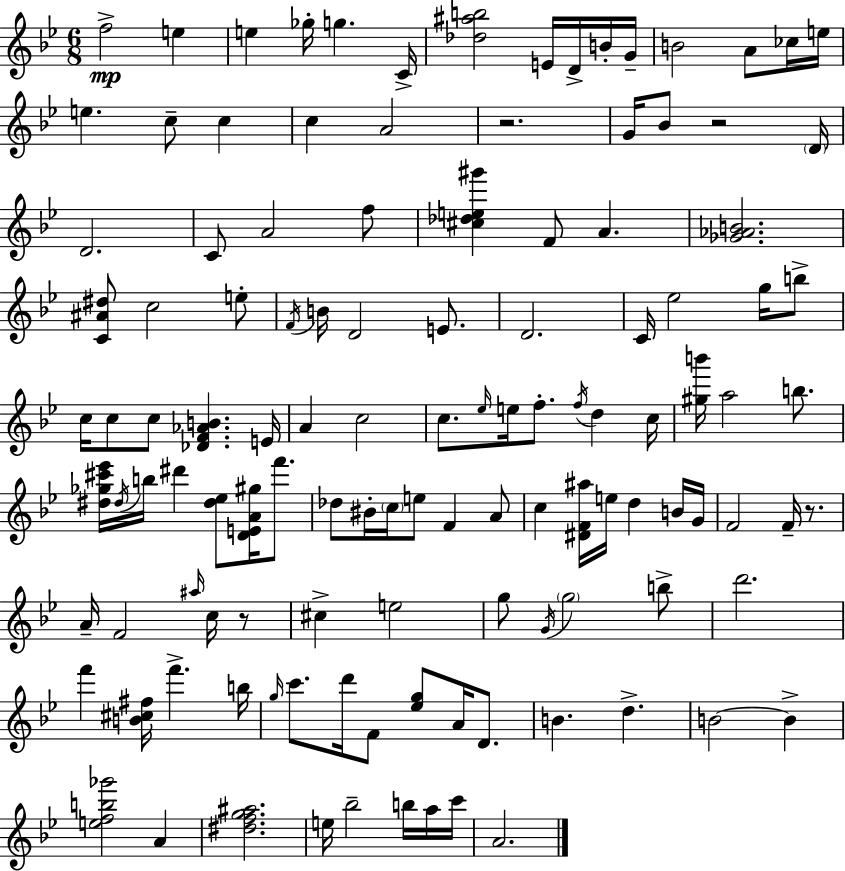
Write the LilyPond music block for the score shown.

{
  \clef treble
  \numericTimeSignature
  \time 6/8
  \key bes \major
  f''2->\mp e''4 | e''4 ges''16-. g''4. c'16-> | <des'' ais'' b''>2 e'16 d'16-> b'16-. g'16-- | b'2 a'8 ces''16 e''16 | \break e''4. c''8-- c''4 | c''4 a'2 | r2. | g'16 bes'8 r2 \parenthesize d'16 | \break d'2. | c'8 a'2 f''8 | <cis'' des'' e'' gis'''>4 f'8 a'4. | <ges' aes' b'>2. | \break <c' ais' dis''>8 c''2 e''8-. | \acciaccatura { f'16 } b'16 d'2 e'8. | d'2. | c'16 ees''2 g''16 b''8-> | \break c''16 c''8 c''8 <des' f' aes' b'>4. e'16 | a'4 c''2 | c''8. \grace { ees''16 } e''16 f''8.-. \acciaccatura { f''16 } d''4 c''16 | <gis'' b'''>16 a''2 b''8. | \break <dis'' ges'' cis''' ees'''>16 \acciaccatura { dis''16 } b''16 dis'''4 <dis'' ees''>8 <d' e' a' gis''>16 f'''8. | des''8 bis'16-. \parenthesize c''16 e''8 f'4 a'8 | c''4 <dis' f' ais''>16 e''16 d''4 b'16 g'16 | f'2 f'16-- r8. | \break a'16-- f'2 \grace { ais''16 } c''16 r8 | cis''4-> e''2 | g''8 \acciaccatura { g'16 } \parenthesize g''2 b''8-> | d'''2. | \break f'''4 <b' cis'' fis''>16 f'''4.-> b''16 | \grace { g''16 } c'''8. d'''16 f'8 <ees'' g''>8 a'16 d'8. | b'4. d''4.-> | b'2~ b'4-> | \break <e'' f'' b'' ges'''>2 a'4 | <dis'' f'' g'' ais''>2. | e''16 bes''2-- b''16 a''16 c'''16 | a'2. | \break \bar "|."
}